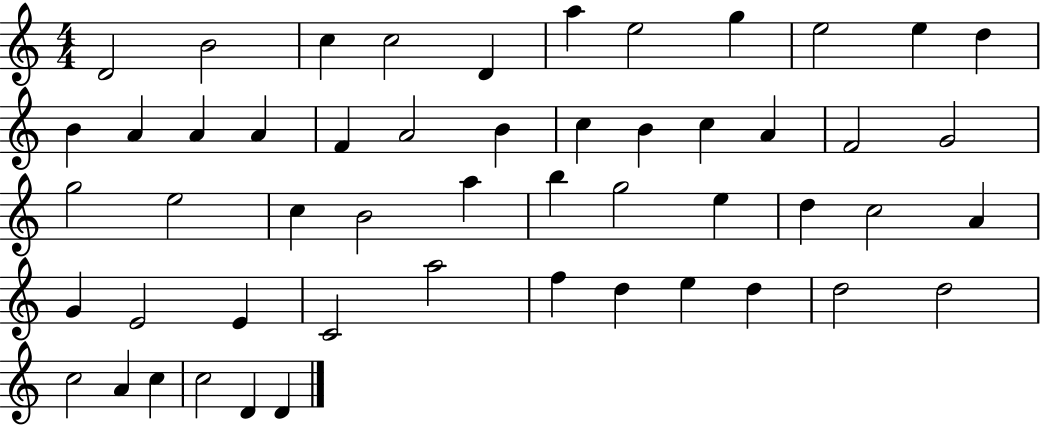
X:1
T:
M:4/4
L:1/8
K:C
D4 B4 | c2 c4 D2 | a2 e4 g2 | e4 e2 d2 |
B2 A2 A2 A2 | F2 A4 B2 | c2 B2 c2 A2 | F4 G4 |
g4 e4 | c2 B4 a2 | b2 g4 e2 | d2 c4 A2 |
G2 E4 E2 | C4 a4 | f2 d2 e2 d2 | d4 d4 |
c4 A2 c2 | c4 D2 D2 |]